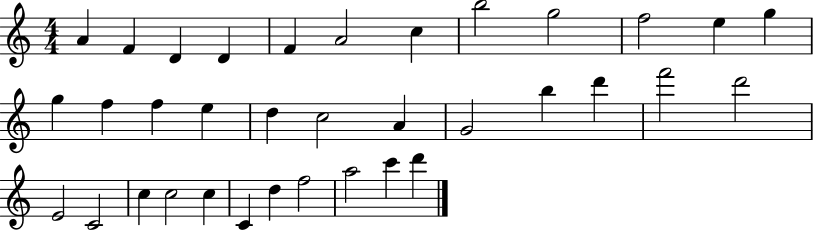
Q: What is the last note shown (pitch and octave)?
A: D6